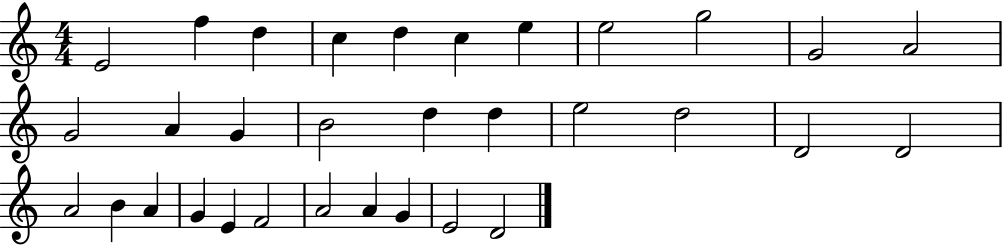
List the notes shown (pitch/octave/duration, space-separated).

E4/h F5/q D5/q C5/q D5/q C5/q E5/q E5/h G5/h G4/h A4/h G4/h A4/q G4/q B4/h D5/q D5/q E5/h D5/h D4/h D4/h A4/h B4/q A4/q G4/q E4/q F4/h A4/h A4/q G4/q E4/h D4/h